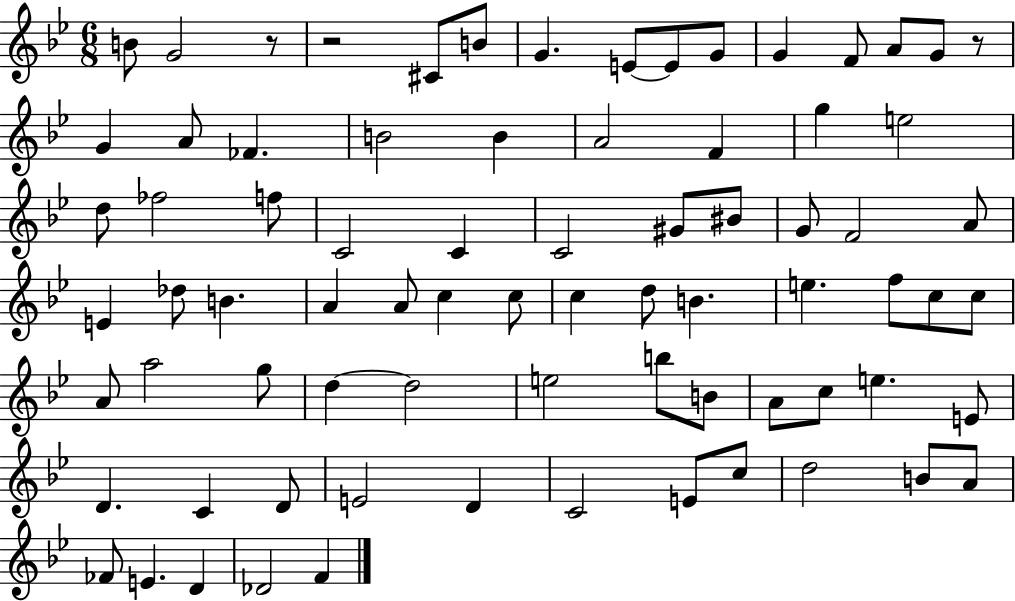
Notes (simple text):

B4/e G4/h R/e R/h C#4/e B4/e G4/q. E4/e E4/e G4/e G4/q F4/e A4/e G4/e R/e G4/q A4/e Fb4/q. B4/h B4/q A4/h F4/q G5/q E5/h D5/e Fb5/h F5/e C4/h C4/q C4/h G#4/e B#4/e G4/e F4/h A4/e E4/q Db5/e B4/q. A4/q A4/e C5/q C5/e C5/q D5/e B4/q. E5/q. F5/e C5/e C5/e A4/e A5/h G5/e D5/q D5/h E5/h B5/e B4/e A4/e C5/e E5/q. E4/e D4/q. C4/q D4/e E4/h D4/q C4/h E4/e C5/e D5/h B4/e A4/e Fb4/e E4/q. D4/q Db4/h F4/q